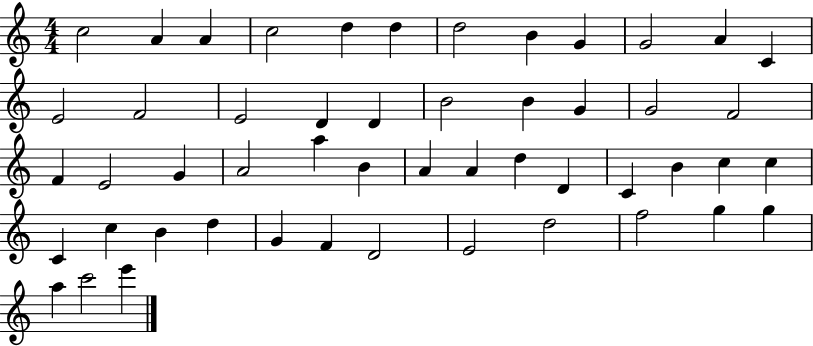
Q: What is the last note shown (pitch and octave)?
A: E6